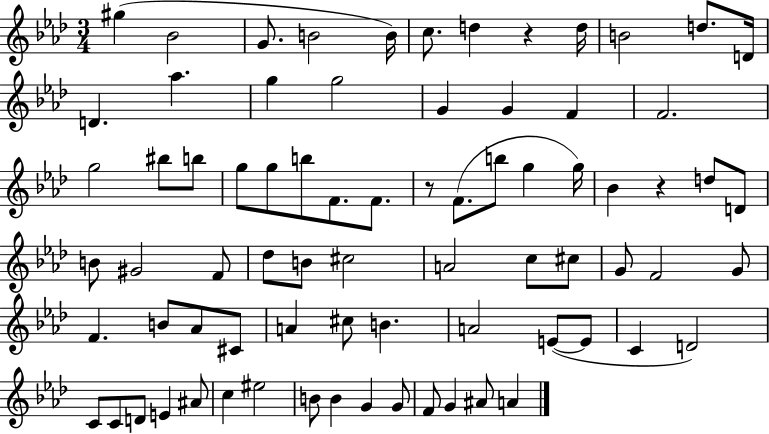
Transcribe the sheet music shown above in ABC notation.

X:1
T:
M:3/4
L:1/8
K:Ab
(^g2 B4 | G3/2 =B4 =B/2) | c3/2 =d2 z2 =d/2 | =B4 =d3/2 =D/2 |
=D3 a3 | g2 g4 | G2 G2 F2 | F6 |
g4 ^b =b | g g =b F3/2 F3/2 | z (F3/2 =b g2 g/2) | B2 z2 =d =D |
=B ^G4 F | d =B ^c4 | =A4 c ^c | G F4 G |
F3 =B A ^C | =A2 ^c =B3 | =A4 (=E- =E | C2 =D4) |
C C =D =E2 ^A | c2 ^e4 | =B =B2 G2 G | F G2 ^A =A2 |]